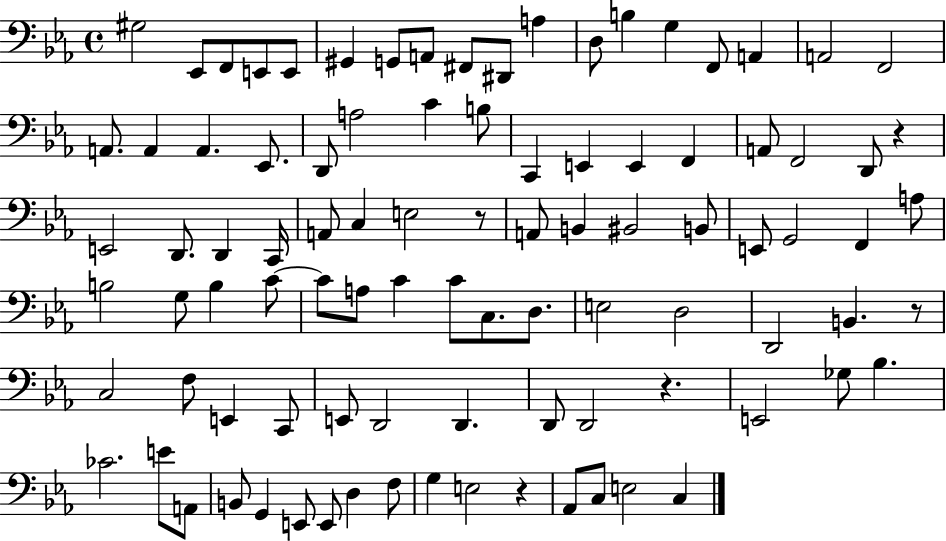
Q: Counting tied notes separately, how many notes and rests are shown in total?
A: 94